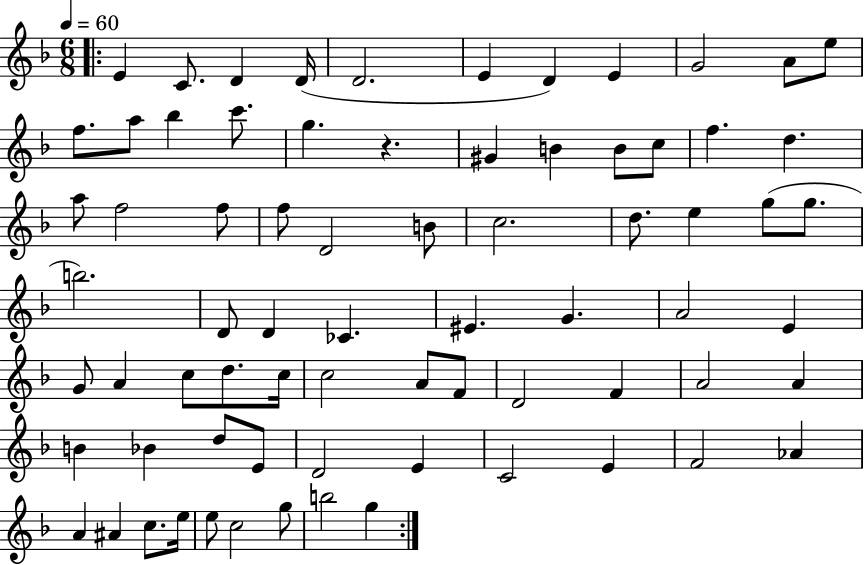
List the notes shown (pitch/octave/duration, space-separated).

E4/q C4/e. D4/q D4/s D4/h. E4/q D4/q E4/q G4/h A4/e E5/e F5/e. A5/e Bb5/q C6/e. G5/q. R/q. G#4/q B4/q B4/e C5/e F5/q. D5/q. A5/e F5/h F5/e F5/e D4/h B4/e C5/h. D5/e. E5/q G5/e G5/e. B5/h. D4/e D4/q Cb4/q. E#4/q. G4/q. A4/h E4/q G4/e A4/q C5/e D5/e. C5/s C5/h A4/e F4/e D4/h F4/q A4/h A4/q B4/q Bb4/q D5/e E4/e D4/h E4/q C4/h E4/q F4/h Ab4/q A4/q A#4/q C5/e. E5/s E5/e C5/h G5/e B5/h G5/q